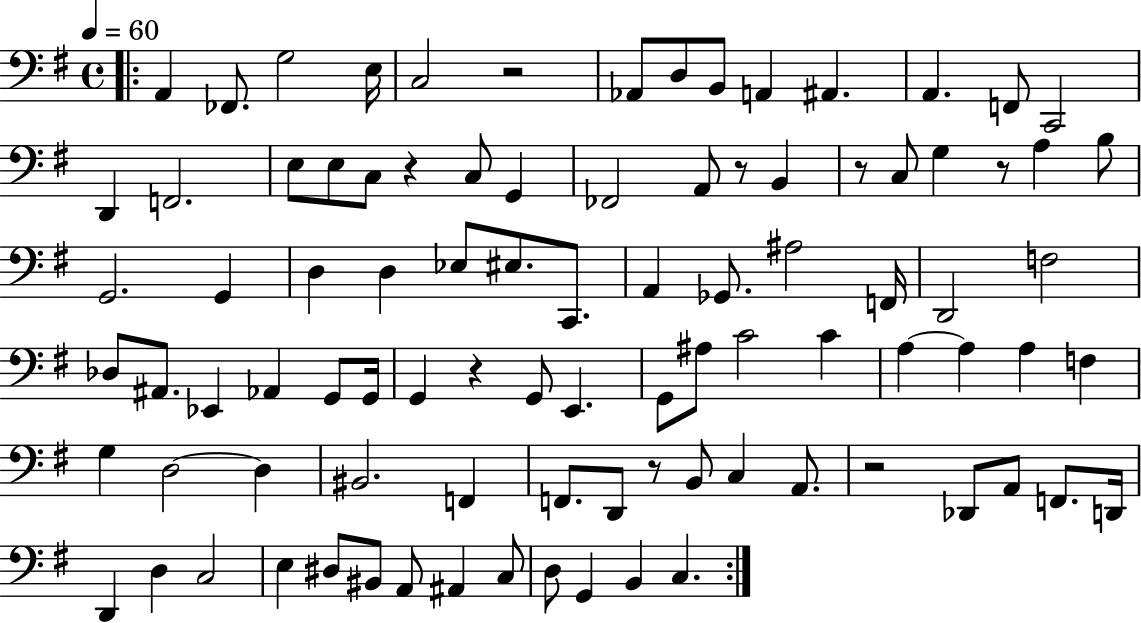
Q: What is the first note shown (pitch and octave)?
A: A2